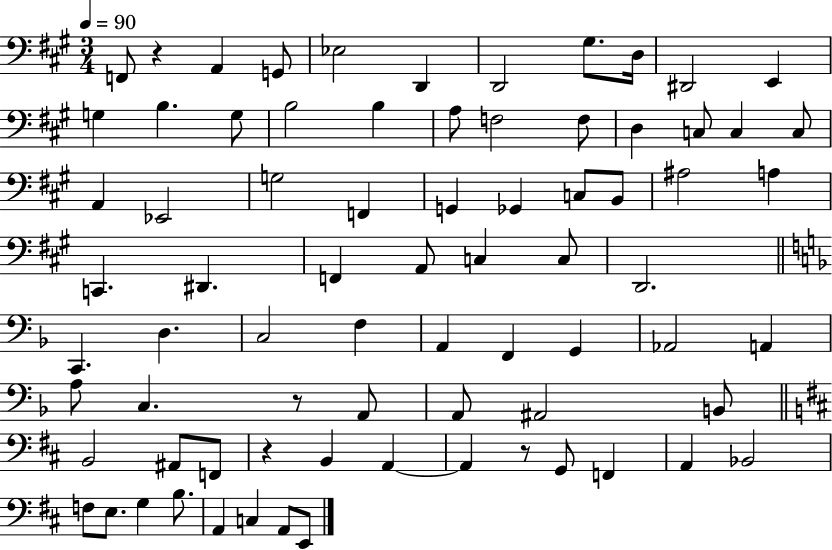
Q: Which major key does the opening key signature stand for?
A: A major